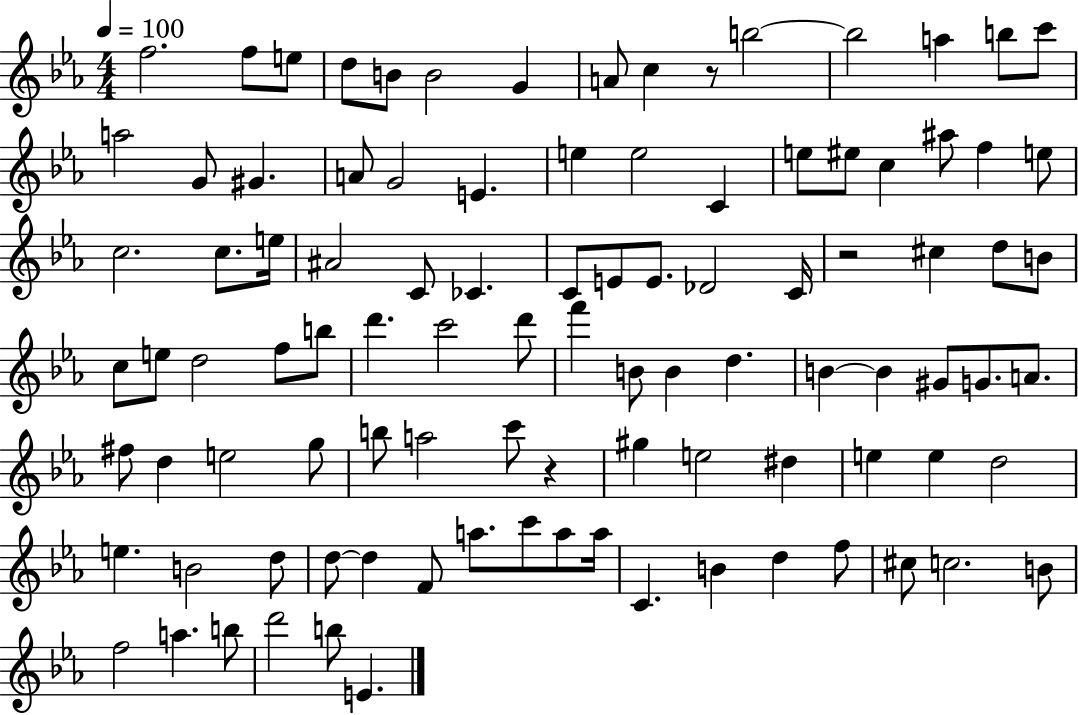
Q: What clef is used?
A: treble